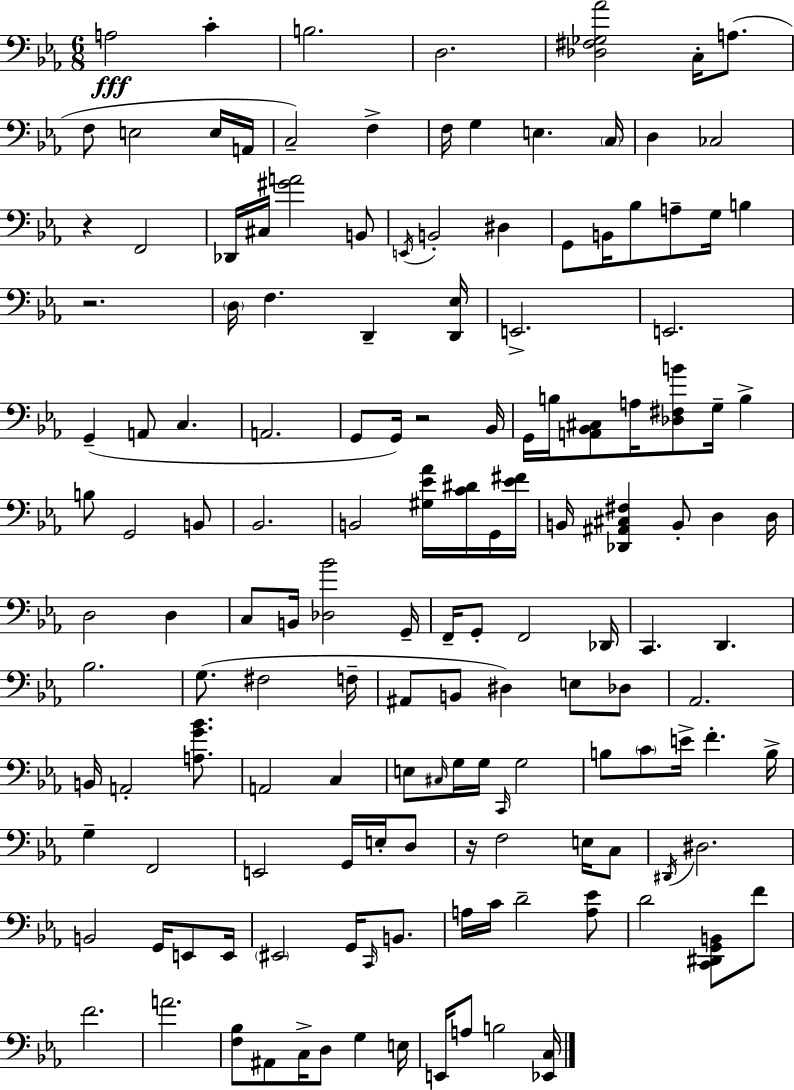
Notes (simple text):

A3/h C4/q B3/h. D3/h. [Db3,F#3,Gb3,Ab4]/h C3/s A3/e. F3/e E3/h E3/s A2/s C3/h F3/q F3/s G3/q E3/q. C3/s D3/q Cb3/h R/q F2/h Db2/s C#3/s [G#4,A4]/h B2/e {E2/s} B2/h D#3/q G2/e B2/s Bb3/e A3/e G3/s B3/q R/h. D3/s F3/q. D2/q [D2,Eb3]/s E2/h. E2/h. G2/q A2/e C3/q. A2/h. G2/e G2/s R/h Bb2/s G2/s B3/s [A2,Bb2,C#3]/e A3/s [Db3,F#3,B4]/e G3/s B3/q B3/e G2/h B2/e Bb2/h. B2/h [G#3,Eb4,Ab4]/s [C4,D#4]/s G2/s [Eb4,F#4]/s B2/s [Db2,A#2,C#3,F#3]/q B2/e D3/q D3/s D3/h D3/q C3/e B2/s [Db3,Bb4]/h G2/s F2/s G2/e F2/h Db2/s C2/q. D2/q. Bb3/h. G3/e. F#3/h F3/s A#2/e B2/e D#3/q E3/e Db3/e Ab2/h. B2/s A2/h [A3,G4,Bb4]/e. A2/h C3/q E3/e {C#3/s} G3/s G3/s {C2/s} G3/h B3/e C4/e E4/s F4/q. B3/s G3/q F2/h E2/h G2/s E3/s D3/e R/s F3/h E3/s C3/e {D#2/s} D#3/h. B2/h G2/s E2/e E2/s E#2/h G2/s {C2/s} B2/e. A3/s C4/s D4/h [A3,Eb4]/e D4/h [C2,D#2,G2,B2]/e F4/e F4/h. A4/h. [F3,Bb3]/e A#2/e C3/s D3/e G3/q E3/s E2/s A3/e B3/h [Eb2,C3]/s